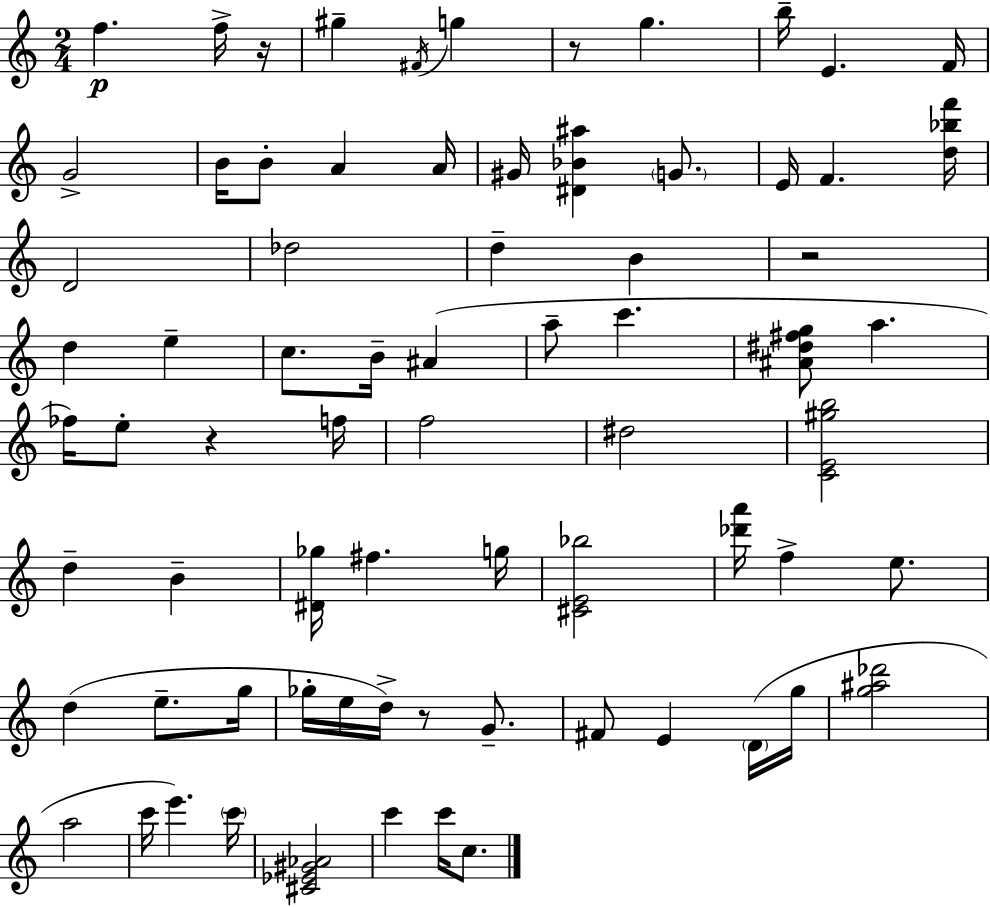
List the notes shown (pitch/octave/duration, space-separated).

F5/q. F5/s R/s G#5/q {F#4/s} G5/q R/e G5/q. B5/s E4/q. F4/s G4/h B4/s B4/e A4/q A4/s G#4/s [D#4,Bb4,A#5]/q G4/e. E4/s F4/q. [D5,Bb5,F6]/s D4/h Db5/h D5/q B4/q R/h D5/q E5/q C5/e. B4/s A#4/q A5/e C6/q. [A#4,D#5,F#5,G5]/e A5/q. Fb5/s E5/e R/q F5/s F5/h D#5/h [C4,E4,G#5,B5]/h D5/q B4/q [D#4,Gb5]/s F#5/q. G5/s [C#4,E4,Bb5]/h [Db6,A6]/s F5/q E5/e. D5/q E5/e. G5/s Gb5/s E5/s D5/s R/e G4/e. F#4/e E4/q D4/s G5/s [G5,A#5,Db6]/h A5/h C6/s E6/q. C6/s [C#4,Eb4,G#4,Ab4]/h C6/q C6/s C5/e.